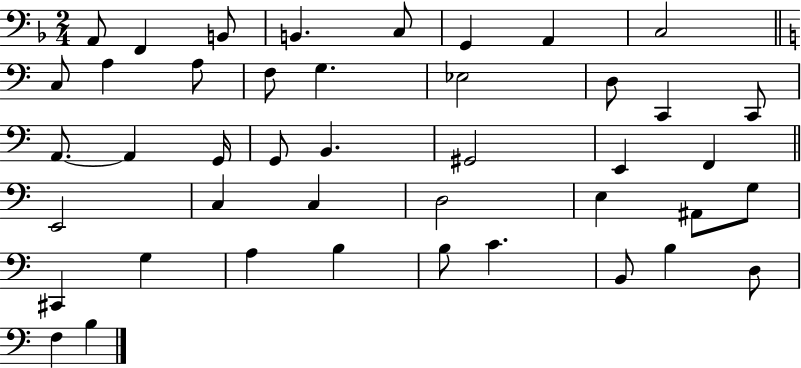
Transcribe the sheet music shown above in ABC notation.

X:1
T:
M:2/4
L:1/8
K:F clef=bass
A,, F,,2 =B,, | =B,,3 C, | G,,2 A,,2 | C,4 ||
K:C clef=bass
C, A,2 A, | F, G,3 | _E,4 | D, C,,2 C,, |
A,,3/2- A,,2 G,,/2 | G,, B,,3 | ^G,,4 | E,,2 F,,2 ||
K:C clef=bass
E,,4 | C,2 C,2 | D,4 | E,2 ^A,, G, |
^C,,2 G,2 | A,2 B,2 | B, C3 | B,, B,2 D, |
F,2 B,2 |]